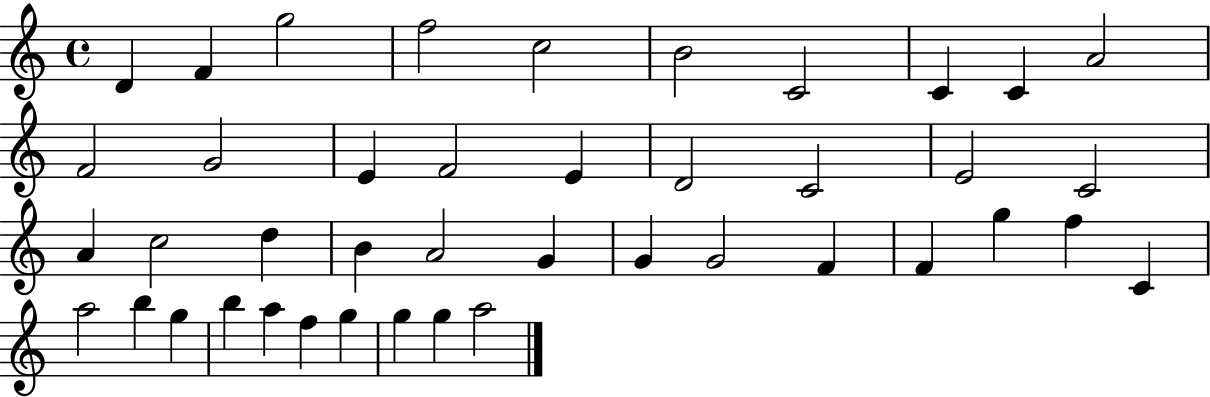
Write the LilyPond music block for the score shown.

{
  \clef treble
  \time 4/4
  \defaultTimeSignature
  \key c \major
  d'4 f'4 g''2 | f''2 c''2 | b'2 c'2 | c'4 c'4 a'2 | \break f'2 g'2 | e'4 f'2 e'4 | d'2 c'2 | e'2 c'2 | \break a'4 c''2 d''4 | b'4 a'2 g'4 | g'4 g'2 f'4 | f'4 g''4 f''4 c'4 | \break a''2 b''4 g''4 | b''4 a''4 f''4 g''4 | g''4 g''4 a''2 | \bar "|."
}